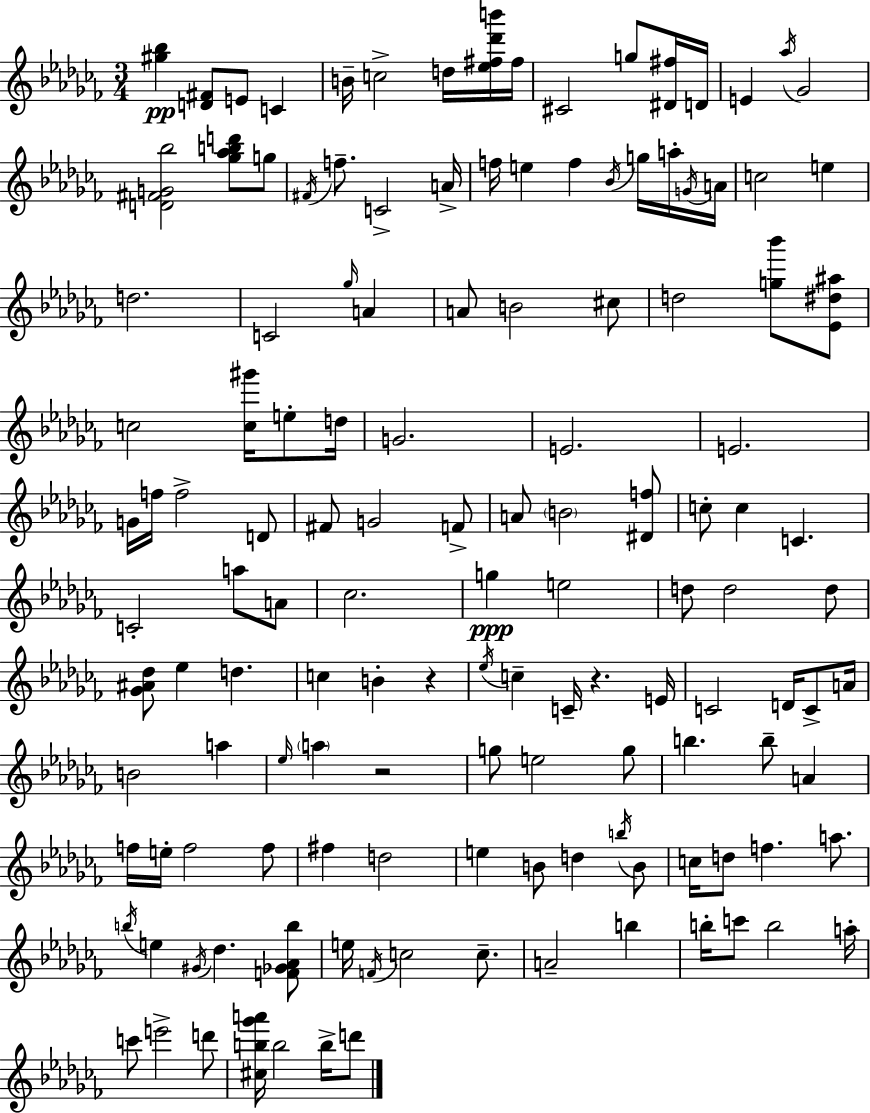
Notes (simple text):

[G#5,Bb5]/q [D4,F#4]/e E4/e C4/q B4/s C5/h D5/s [Eb5,F#5,Db6,B6]/s F#5/s C#4/h G5/e [D#4,F#5]/s D4/s E4/q {Ab5/s} Gb4/h [D4,F#4,G4,Bb5]/h [Gb5,Ab5,B5,D6]/e G5/e {F#4/s} F5/e. C4/h A4/s F5/s E5/q F5/q {Bb4/s} G5/s A5/s {G4/s} A4/s C5/h E5/q D5/h. C4/h {Gb5/s} A4/q A4/e B4/h C#5/e D5/h [G5,Bb6]/e [Eb4,D#5,A#5]/e C5/h [C5,G#6]/s E5/e D5/s G4/h. E4/h. E4/h. G4/s F5/s F5/h D4/e F#4/e G4/h F4/e A4/e B4/h [D#4,F5]/e C5/e C5/q C4/q. C4/h A5/e A4/e Cb5/h. G5/q E5/h D5/e D5/h D5/e [Gb4,A#4,Db5]/e Eb5/q D5/q. C5/q B4/q R/q {Eb5/s} C5/q C4/s R/q. E4/s C4/h D4/s C4/e A4/s B4/h A5/q {Eb5/s} A5/q R/h G5/e E5/h G5/e B5/q. B5/e A4/q F5/s E5/s F5/h F5/e F#5/q D5/h E5/q B4/e D5/q {B5/s} B4/e C5/s D5/e F5/q. A5/e. {B5/s} E5/q {G#4/s} Db5/q. [F4,Gb4,Ab4,B5]/e E5/s {F4/s} C5/h C5/e. A4/h B5/q B5/s C6/e B5/h A5/s C6/e E6/h D6/e [C#5,B5,Gb6,A6]/s B5/h B5/s D6/e